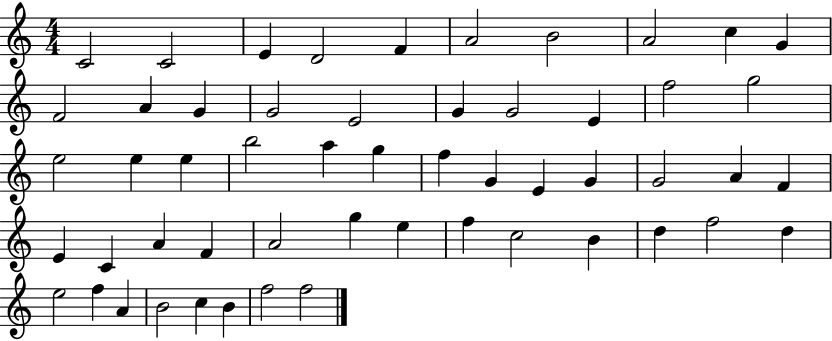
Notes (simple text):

C4/h C4/h E4/q D4/h F4/q A4/h B4/h A4/h C5/q G4/q F4/h A4/q G4/q G4/h E4/h G4/q G4/h E4/q F5/h G5/h E5/h E5/q E5/q B5/h A5/q G5/q F5/q G4/q E4/q G4/q G4/h A4/q F4/q E4/q C4/q A4/q F4/q A4/h G5/q E5/q F5/q C5/h B4/q D5/q F5/h D5/q E5/h F5/q A4/q B4/h C5/q B4/q F5/h F5/h